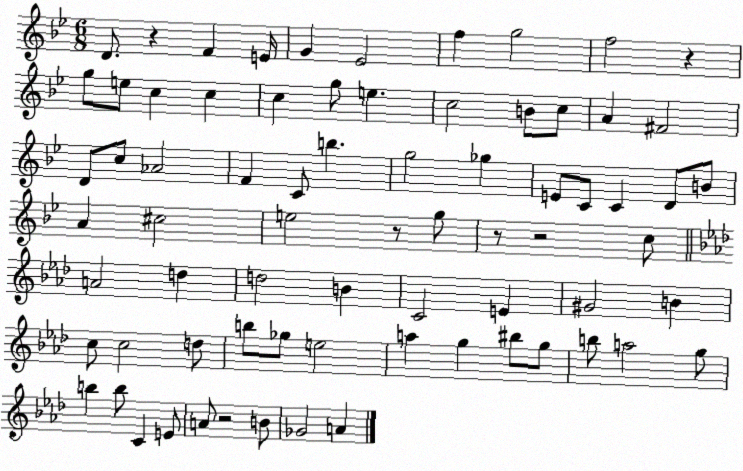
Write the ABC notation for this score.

X:1
T:
M:6/8
L:1/8
K:Bb
D3/2 z2 F2 =E/2 | G2 E4 | f2 g4 | f4 z2 |
g =e c2 c2 | c2 g =e3 | c4 =B c | A2 ^F4 |
D c _A4 | F2 C =b3 | g4 _g2 | =E C C2 D =B |
A2 ^c4 | =e4 z g | z z4 c ||
K:Ab
=A4 =d2 | =d4 =B2 | C4 =E2 | ^G4 =B2 |
c c4 =d | =b _g =e4 | =a2 g2 ^b g | =b =a4 g |
=b2 =b C2 =E | =A z4 =B | _G4 =A2 |]